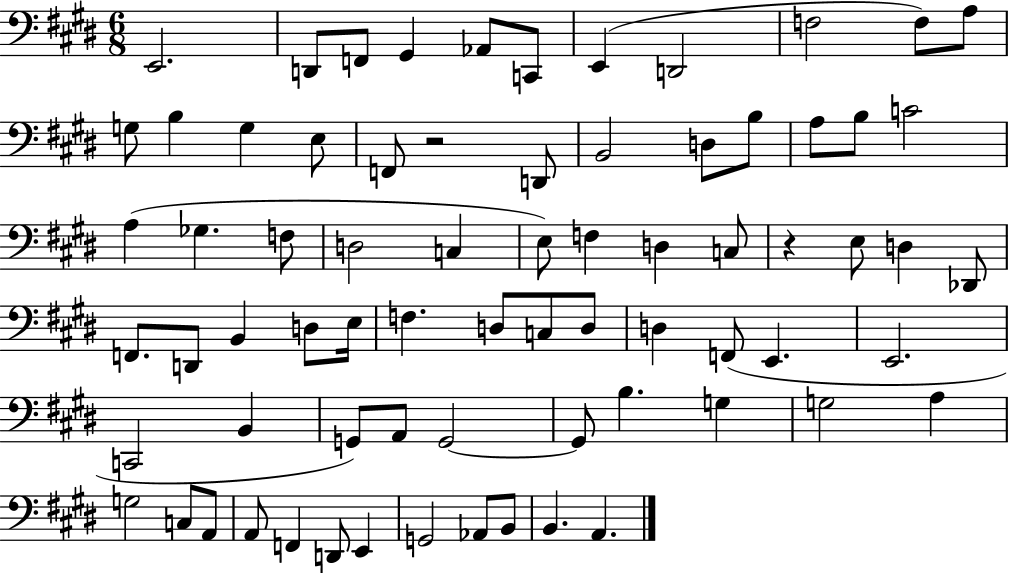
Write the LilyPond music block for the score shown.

{
  \clef bass
  \numericTimeSignature
  \time 6/8
  \key e \major
  e,2. | d,8 f,8 gis,4 aes,8 c,8 | e,4( d,2 | f2 f8) a8 | \break g8 b4 g4 e8 | f,8 r2 d,8 | b,2 d8 b8 | a8 b8 c'2 | \break a4( ges4. f8 | d2 c4 | e8) f4 d4 c8 | r4 e8 d4 des,8 | \break f,8. d,8 b,4 d8 e16 | f4. d8 c8 d8 | d4 f,8( e,4. | e,2. | \break c,2 b,4 | g,8) a,8 g,2~ | g,8 b4. g4 | g2 a4 | \break g2 c8 a,8 | a,8 f,4 d,8 e,4 | g,2 aes,8 b,8 | b,4. a,4. | \break \bar "|."
}